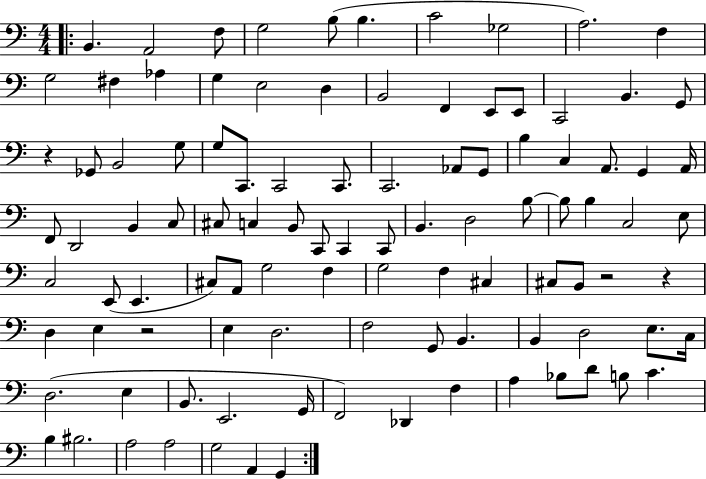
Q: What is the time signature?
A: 4/4